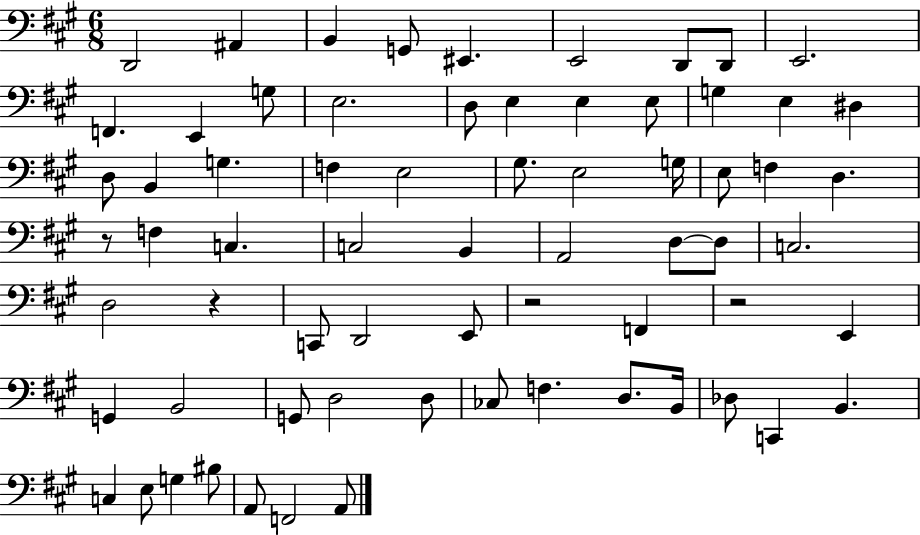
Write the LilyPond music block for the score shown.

{
  \clef bass
  \numericTimeSignature
  \time 6/8
  \key a \major
  d,2 ais,4 | b,4 g,8 eis,4. | e,2 d,8 d,8 | e,2. | \break f,4. e,4 g8 | e2. | d8 e4 e4 e8 | g4 e4 dis4 | \break d8 b,4 g4. | f4 e2 | gis8. e2 g16 | e8 f4 d4. | \break r8 f4 c4. | c2 b,4 | a,2 d8~ d8 | c2. | \break d2 r4 | c,8 d,2 e,8 | r2 f,4 | r2 e,4 | \break g,4 b,2 | g,8 d2 d8 | ces8 f4. d8. b,16 | des8 c,4 b,4. | \break c4 e8 g4 bis8 | a,8 f,2 a,8 | \bar "|."
}